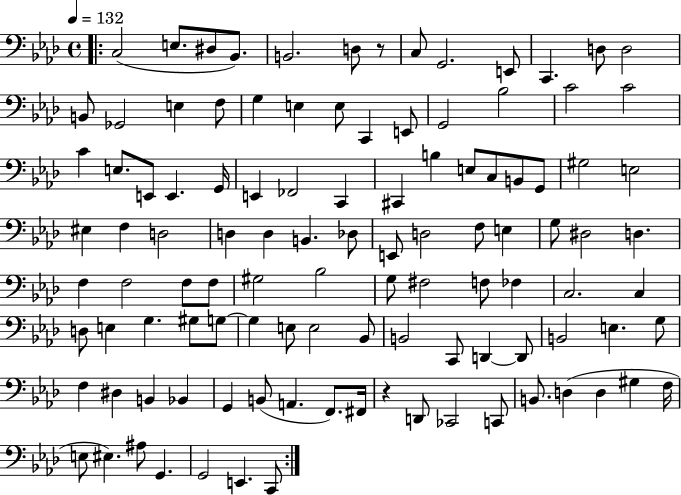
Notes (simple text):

C3/h E3/e. D#3/e Bb2/e. B2/h. D3/e R/e C3/e G2/h. E2/e C2/q. D3/e D3/h B2/e Gb2/h E3/q F3/e G3/q E3/q E3/e C2/q E2/e G2/h Bb3/h C4/h C4/h C4/q E3/e. E2/e E2/q. G2/s E2/q Fb2/h C2/q C#2/q B3/q E3/e C3/e B2/e G2/e G#3/h E3/h E#3/q F3/q D3/h D3/q D3/q B2/q. Db3/e E2/e D3/h F3/e E3/q G3/e D#3/h D3/q. F3/q F3/h F3/e F3/e G#3/h Bb3/h G3/e F#3/h F3/e Fb3/q C3/h. C3/q D3/e E3/q G3/q. G#3/e G3/e G3/q E3/e E3/h Bb2/e B2/h C2/e D2/q D2/e B2/h E3/q. G3/e F3/q D#3/q B2/q Bb2/q G2/q B2/e A2/q. F2/e. F#2/s R/q D2/e Cb2/h C2/e B2/e. D3/q D3/q G#3/q F3/s E3/e E#3/q. A#3/e G2/q. G2/h E2/q. C2/e